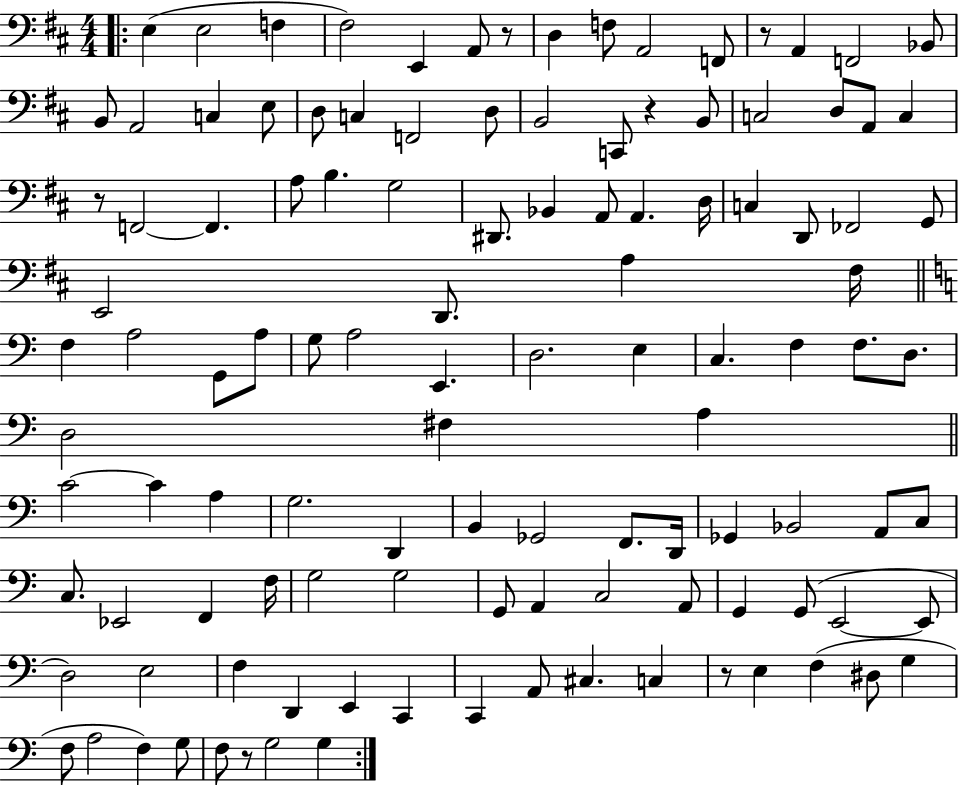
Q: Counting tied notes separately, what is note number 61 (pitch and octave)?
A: F#3